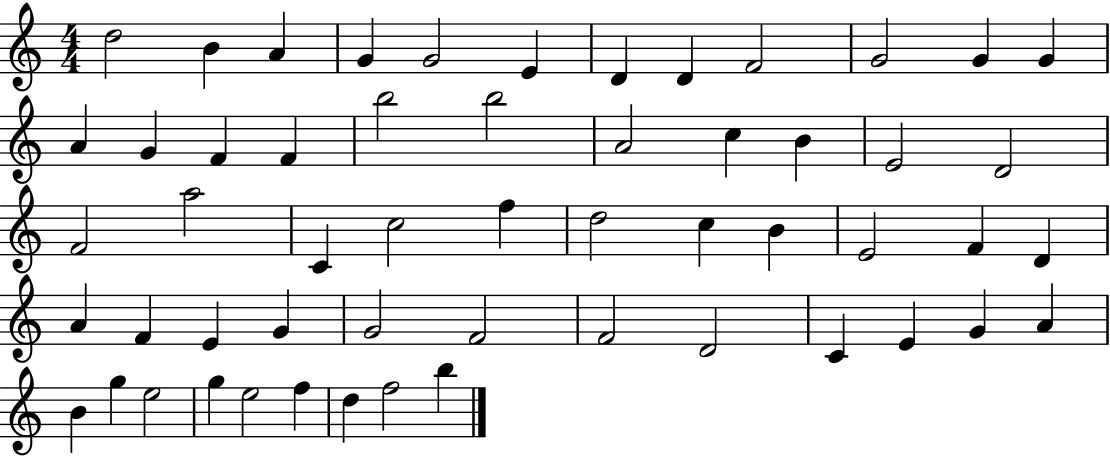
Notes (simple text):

D5/h B4/q A4/q G4/q G4/h E4/q D4/q D4/q F4/h G4/h G4/q G4/q A4/q G4/q F4/q F4/q B5/h B5/h A4/h C5/q B4/q E4/h D4/h F4/h A5/h C4/q C5/h F5/q D5/h C5/q B4/q E4/h F4/q D4/q A4/q F4/q E4/q G4/q G4/h F4/h F4/h D4/h C4/q E4/q G4/q A4/q B4/q G5/q E5/h G5/q E5/h F5/q D5/q F5/h B5/q